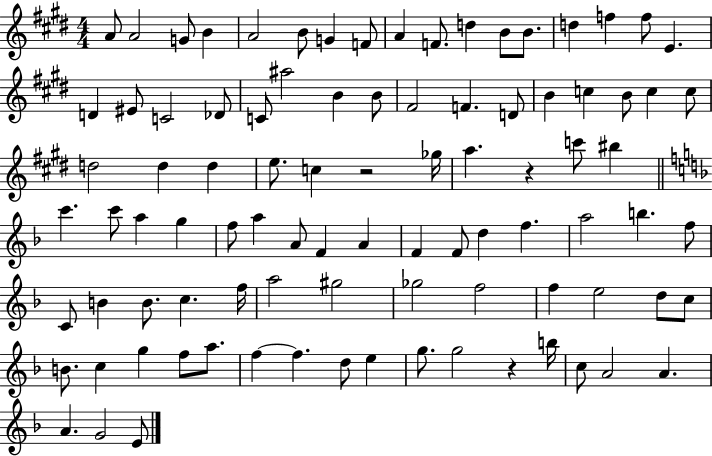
A4/e A4/h G4/e B4/q A4/h B4/e G4/q F4/e A4/q F4/e. D5/q B4/e B4/e. D5/q F5/q F5/e E4/q. D4/q E#4/e C4/h Db4/e C4/e A#5/h B4/q B4/e F#4/h F4/q. D4/e B4/q C5/q B4/e C5/q C5/e D5/h D5/q D5/q E5/e. C5/q R/h Gb5/s A5/q. R/q C6/e B#5/q C6/q. C6/e A5/q G5/q F5/e A5/q A4/e F4/q A4/q F4/q F4/e D5/q F5/q. A5/h B5/q. F5/e C4/e B4/q B4/e. C5/q. F5/s A5/h G#5/h Gb5/h F5/h F5/q E5/h D5/e C5/e B4/e. C5/q G5/q F5/e A5/e. F5/q F5/q. D5/e E5/q G5/e. G5/h R/q B5/s C5/e A4/h A4/q. A4/q. G4/h E4/e